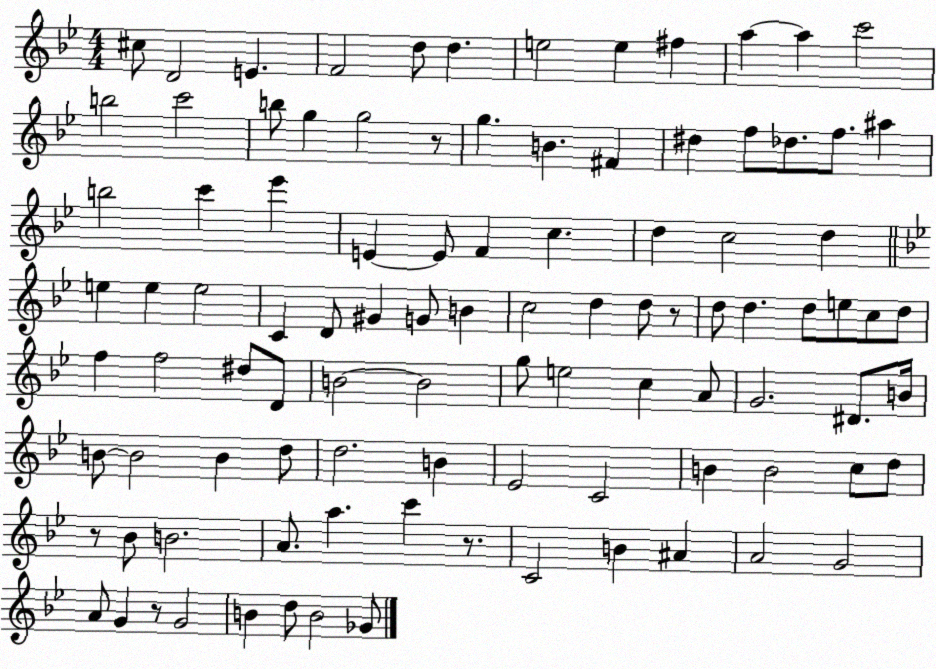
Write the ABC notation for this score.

X:1
T:
M:4/4
L:1/8
K:Bb
^c D4 =E3 | F4 d d3 | =e4 =e2 ^f2 | a2- a2 c'4 |
=b4 c'4 | =b g2 g4 z | g3 =B3 ^F2 | ^d2 f _d3/2 f3/2 ^a2 |
=b4 c'2 e'2 | =E2- =E F2 c3 | d2 c4 d2 ||
K:Bb
=e2 =e2 =e4 | C2 D ^G2 =G =B2 | c4 d2 d z | d d3 d =e c d |
f2 f4 ^d =D | =B4- =B4 | g =e4 c2 A | G6 ^D3/2 =B/2 |
=B- =B4 =B2 d | d6 =B2 | E4 C4 | =B2 =B4 c d |
z B =B6 | A3/2 a3 c'2 z3/2 | C4 =B2 ^A2 | A4 G4 |
A G2 z G4 | =B2 d =B4 _G |]